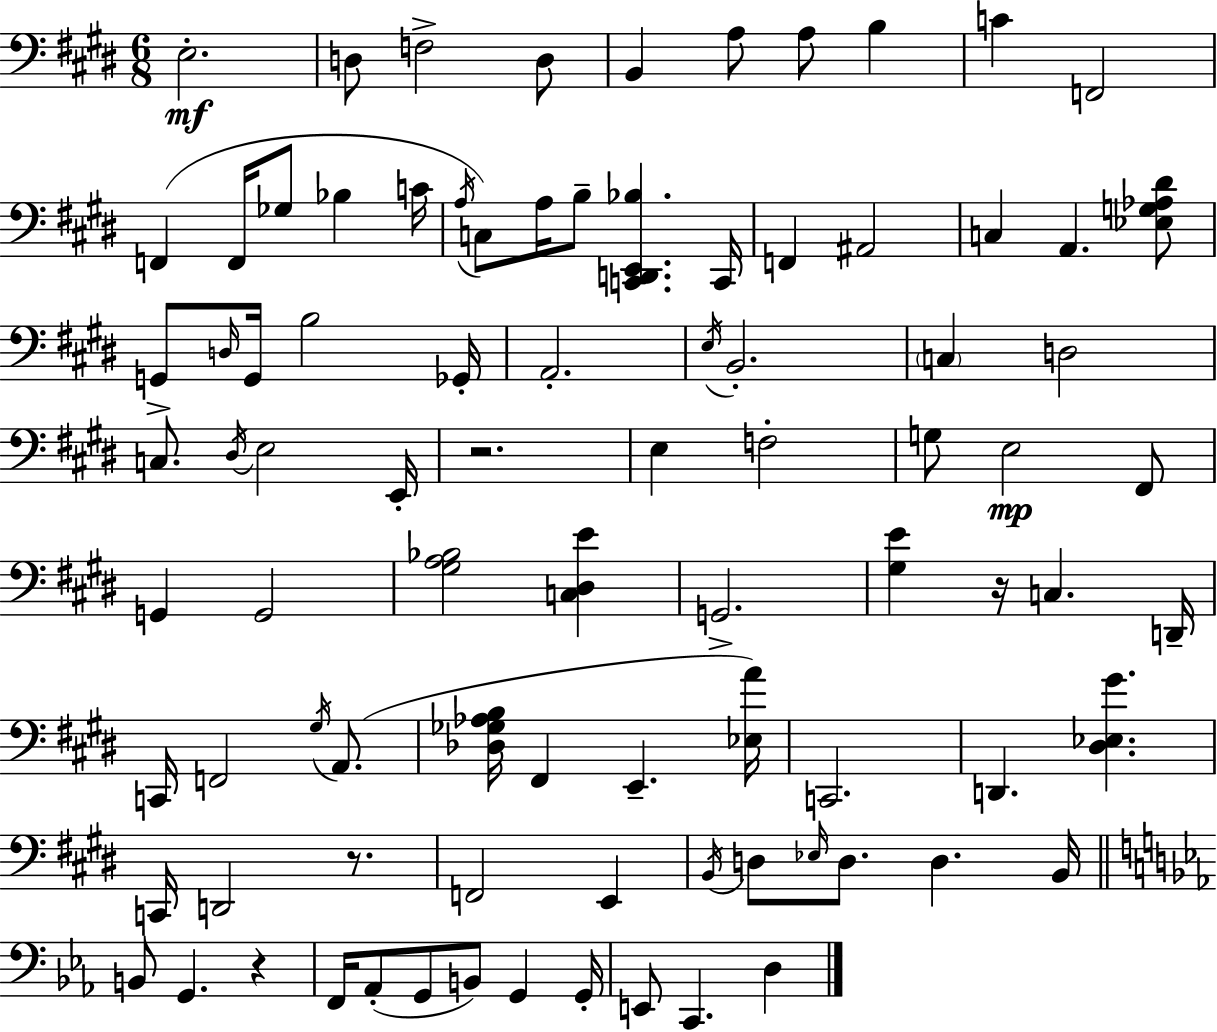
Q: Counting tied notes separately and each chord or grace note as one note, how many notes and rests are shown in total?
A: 89